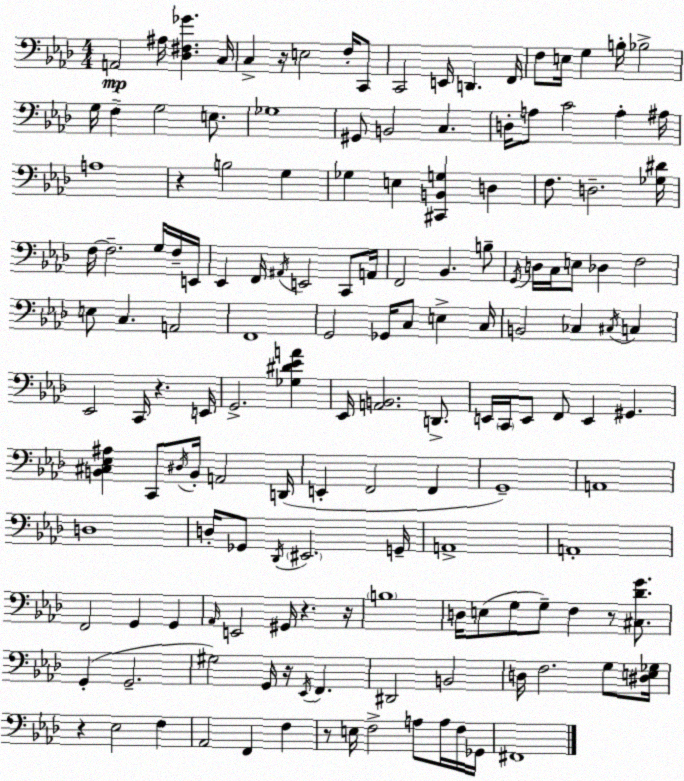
X:1
T:
M:4/4
L:1/8
K:Fm clef=bass
!mp!=A,,4 ^A,/2 [D,^F,_G]3 C,/2 | !accent!C,2 z/2 =E,4 .F,/2 C,, | C,,4 =E,,/2 =D,,3 F,,/2 | F, =E,/2 G,2 .=B,/2 !accent!_B,4 |
G,/2 !tenuto!F,2 G,4 =E,3/2 | _G,8 | ^G,, =B,,4 C,3 | .=D,/2 =A, C4 .=A,2 ^A,/2 |
=A,8 | z2 =B,4 G,2 | _G,2 =E,2 [^C,,=B,,=G,]2 =D,2 | F,3/2 !tenuto!=D,6 [_G,^D]/2 |
F,/2- !tenuto!F,6 G,/2 !tenuto!F,/2 =E,,/2 | E,,2 F,,/2 {/^A,,/2} =E,,4 C,, =A,,/2 | F,,4 B,,3 !tenuto!=B, | {/G,,/2} =D,/2 C,/2 =E, _D,2 F,4 |
=E, C,3 =A,,4 | F,,8 | G,,4 _G,,/2 C, !accent!=E,2 C,/2 | =B,,4 _C,2 {/^C,/2} =C,2 |
E,,4 C,,/2 z3 =E,,/2 | !accent!G,,6 [_G,^DE=A]2 | E,,/2 [=A,,=B,,]6 !accent!=D,,3/2 | =E,,/2 C,,/2 =E,, F,, =E,,2 ^G,,3 |
[=B,,^C,E,^A,]2 =C,, {/^D,/2} .=B,,/2 =A,,4 (=D,,/2 | .=E,,2 F,,4 F,,2 | !tenuto!G,,8) | =A,,8 |
=D,8 | .=D,/2 _G,, {/_D,,/2} ^E,,6 !tenuto!=G,,/2 | !accent!=A,,8 | .=A,,8 |
F,,4 G,,2 G,,2 | {A,,/2} =E,,4 ^G,,/2 z3 z/2 | =B,8 | =D,/2 (=E, G, !tenuto!G,) F,2 z [^C,_DG]3/2 |
(.G,,2 !tenuto!G,,6 | ^G,4) =G,,/2 z/2 {/E,,/2} F,,3 | ^D,,4 =B,,4 | =D,/2 F,6 G, [^D,=E,_G,]/2 |
z2 E,4 F,2 | A,,4 F,,2 F,2 | z =E,/2 !accent!F,4 =A, =A,/2 F,/2 _G,,/2 | ^F,,8 |]